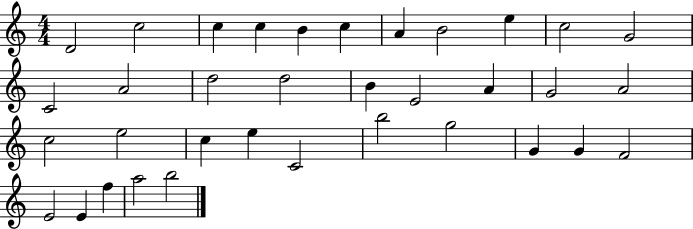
D4/h C5/h C5/q C5/q B4/q C5/q A4/q B4/h E5/q C5/h G4/h C4/h A4/h D5/h D5/h B4/q E4/h A4/q G4/h A4/h C5/h E5/h C5/q E5/q C4/h B5/h G5/h G4/q G4/q F4/h E4/h E4/q F5/q A5/h B5/h